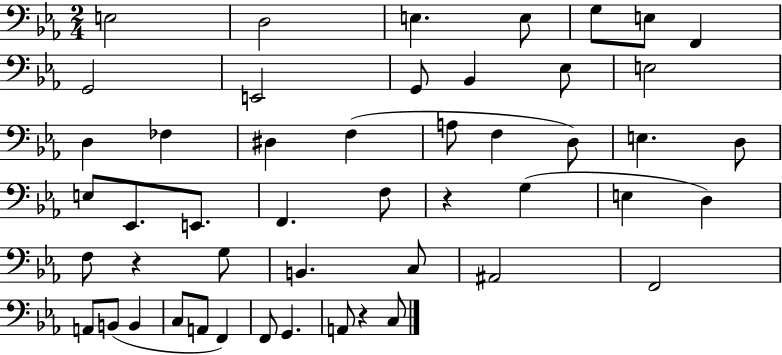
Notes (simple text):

E3/h D3/h E3/q. E3/e G3/e E3/e F2/q G2/h E2/h G2/e Bb2/q Eb3/e E3/h D3/q Fb3/q D#3/q F3/q A3/e F3/q D3/e E3/q. D3/e E3/e Eb2/e. E2/e. F2/q. F3/e R/q G3/q E3/q D3/q F3/e R/q G3/e B2/q. C3/e A#2/h F2/h A2/e B2/e B2/q C3/e A2/e F2/q F2/e G2/q. A2/e R/q C3/e